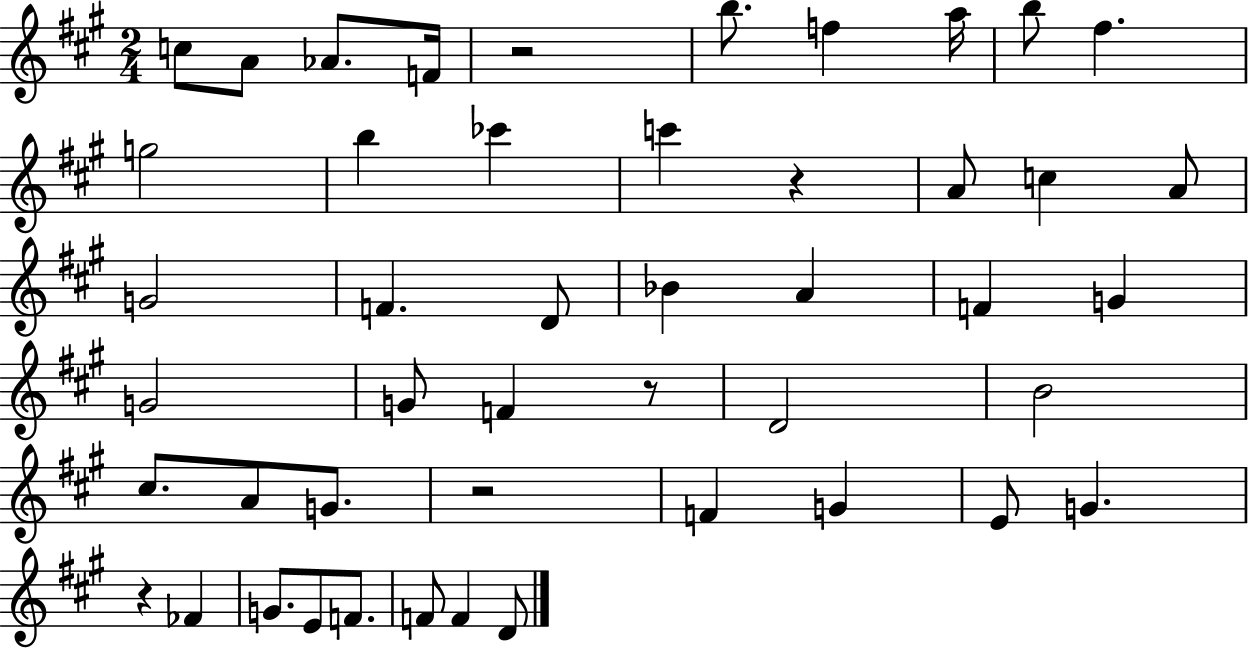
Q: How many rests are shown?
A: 5